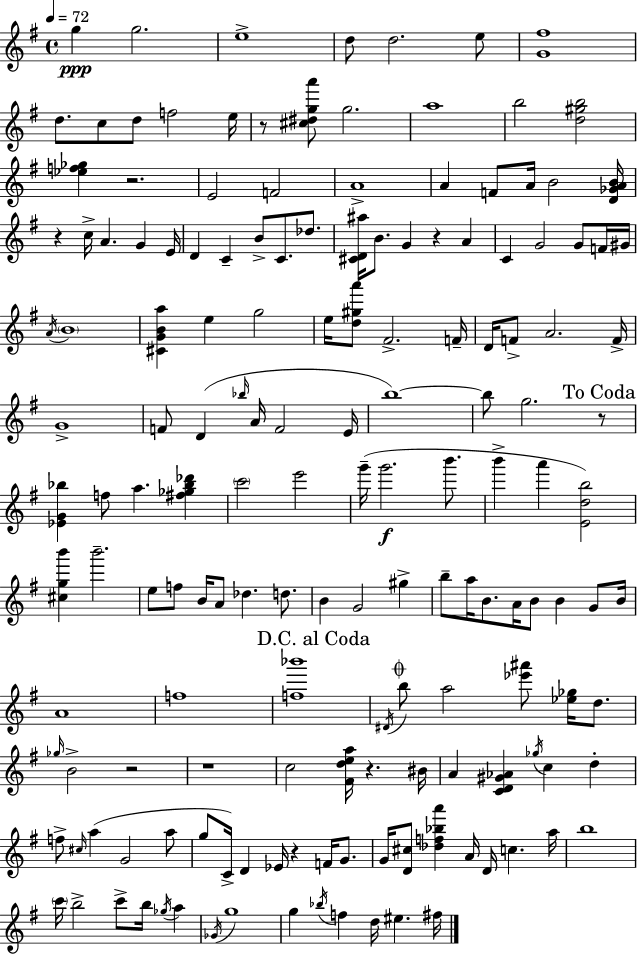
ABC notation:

X:1
T:
M:C
L:1/8
Q:1/4=72
K:Em
!ppp!g2 g6 | !accent!e8 | d d6 e | [Gf]8 |
d3/2 c d =f4 e/2 | z [^c^dga'] g6 | a8 | b4 [d^gb]4 |
[_e=f_g]2 z6 | E4 =F4 | !accent!A8 | A2 =F A/2 B4 [D_GAB]/2 |
z2 !accent!c/2 A3 G2 E/2 | D2 !tenuto!C2 !accent!B C3/2 _d3/2 | [^CD^a]/2 B3/2 G2 z2 =A2 | C2 G4 G =F/2 ^G/2 |
{/A/2} B8 | [^CGBa]2 e2 g4 | e/2 [d^ga'] !accent!F6 !tenuto!=F/2 | D/2 !accent!=F A6 !accent!=F/2 |
!accent!G8 | =F (D2 {_b/2} A/2 =F4 E/2 | b8-) | b g6 z "^To Coda"|
[_EG_b]2 =f a3 [^f_g_b_d']2 | c'4 e'4 | (!tenuto!g'/2 !f!g'6 b'3/2 | !accent!b'2 a'2 [Edb]4) |
[^cgb']2 !tenuto!b'6 | e =f B/2 A _d3 =d3/2 | B2 G4 !accent!^g2 | !tenuto!b a/2 B3/2 A/2 B B2 G B/2 |
A8 | =f8 | [=f_b']8 "^D.C. al Coda"| {/^D/2} !coda!b a4 [_e'^a'] [_e_g]/2 =d3/2 |
{_g/2} !accent!B4 z4 | z8 | c4 [Fdea]/2 z3 ^B/2 | A2 [CD^G_A]2 {/_g/2} c2 .d2 |
!accent!=f {^c/2} (a2 G4 a | g !accent!C/2) D2 _E/2 z2 =F/2 G3/2 | G/2 [D^c] [_d=f_ba']2 A/2 =D/2 =c3 a/2 | b8 |
c'/2 !accent!b4 !accent!c' b/2 {/_g/2} a2 | {/_G/2} =g8 | g2 {/_b/2} =f2 d/2 ^e3 ^f/2 |]